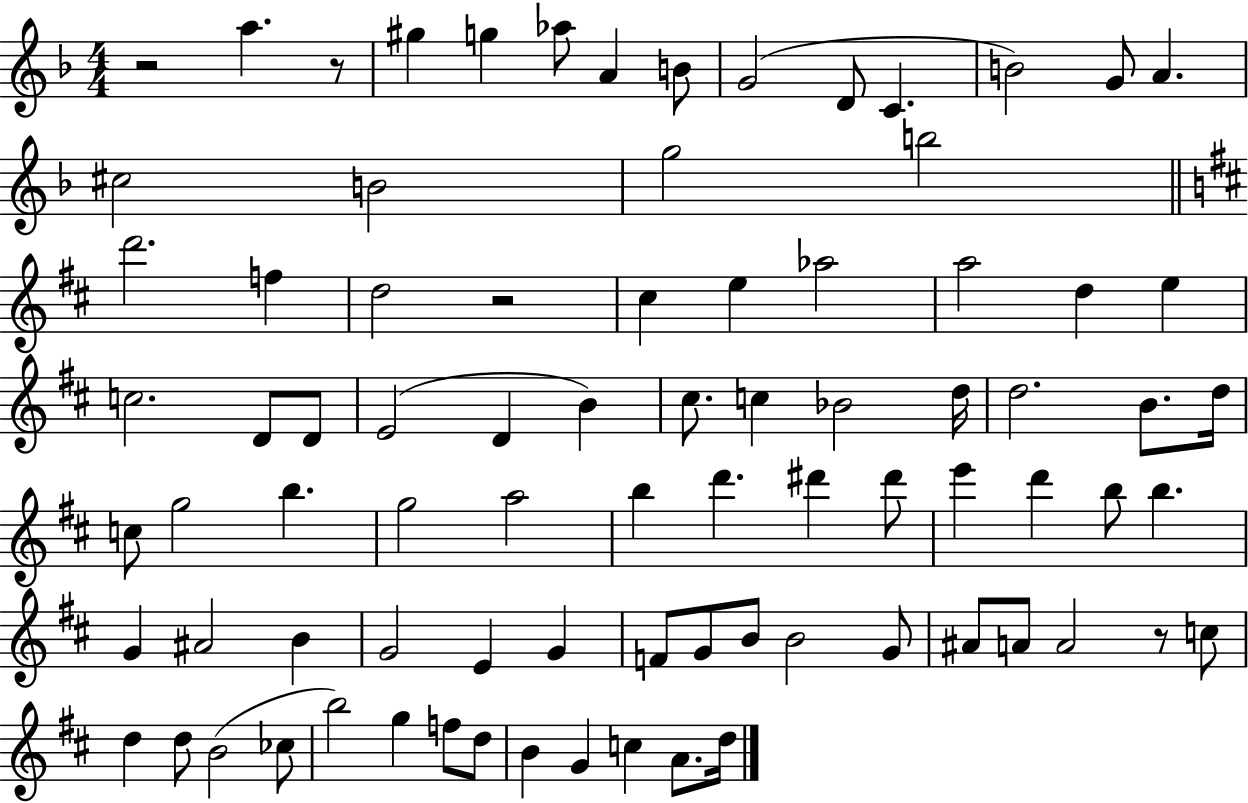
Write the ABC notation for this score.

X:1
T:
M:4/4
L:1/8
K:F
z4 a3 z | ^g2 =g2 _a =A2 =B | (G4 D C3 | =B4) G A3 |
^c4 =B4 | g4 =b4 ||
K:D
d'6 =f2 | d4 z4 | c2 e2 _a4 | a4 d2 e2 |
=c6 D D | (E4 D2 B2) | c3/2 =c2 _B4 d/2 | d6 B3/2 d/2 |
=c g4 b3 | g4 a4 | b2 d'3 ^d'2 ^d' | e'2 d'2 b b3 |
G2 ^A4 B2 | G4 E2 G2 | =F G B B4 G | ^A =A =A4 z =c |
d2 d (B4 _c | b4) g2 =f d | B2 G2 =c2 A3/2 d/2 |]